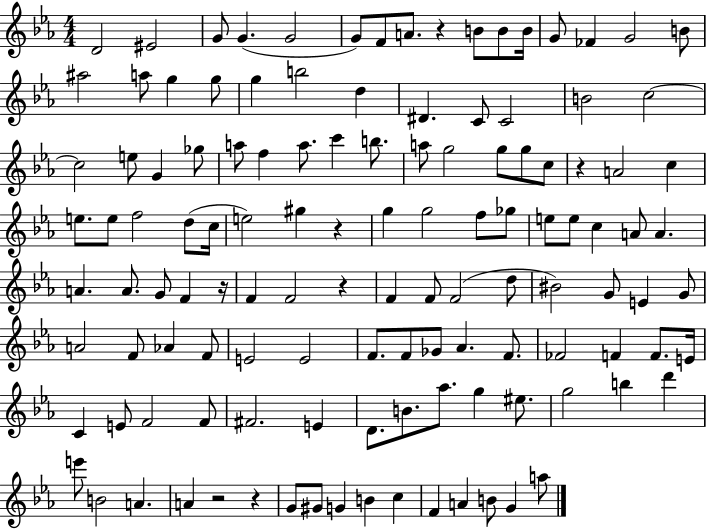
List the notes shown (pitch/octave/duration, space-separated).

D4/h E#4/h G4/e G4/q. G4/h G4/e F4/e A4/e. R/q B4/e B4/e B4/s G4/e Fb4/q G4/h B4/e A#5/h A5/e G5/q G5/e G5/q B5/h D5/q D#4/q. C4/e C4/h B4/h C5/h C5/h E5/e G4/q Gb5/e A5/e F5/q A5/e. C6/q B5/e. A5/e G5/h G5/e G5/e C5/e R/q A4/h C5/q E5/e. E5/e F5/h D5/e C5/s E5/h G#5/q R/q G5/q G5/h F5/e Gb5/e E5/e E5/e C5/q A4/e A4/q. A4/q. A4/e. G4/e F4/q R/s F4/q F4/h R/q F4/q F4/e F4/h D5/e B#4/h G4/e E4/q G4/e A4/h F4/e Ab4/q F4/e E4/h E4/h F4/e. F4/e Gb4/e Ab4/q. F4/e. Fb4/h F4/q F4/e. E4/s C4/q E4/e F4/h F4/e F#4/h. E4/q D4/e. B4/e. Ab5/e. G5/q E#5/e. G5/h B5/q D6/q E6/e B4/h A4/q. A4/q R/h R/q G4/e G#4/e G4/q B4/q C5/q F4/q A4/q B4/e G4/q A5/e